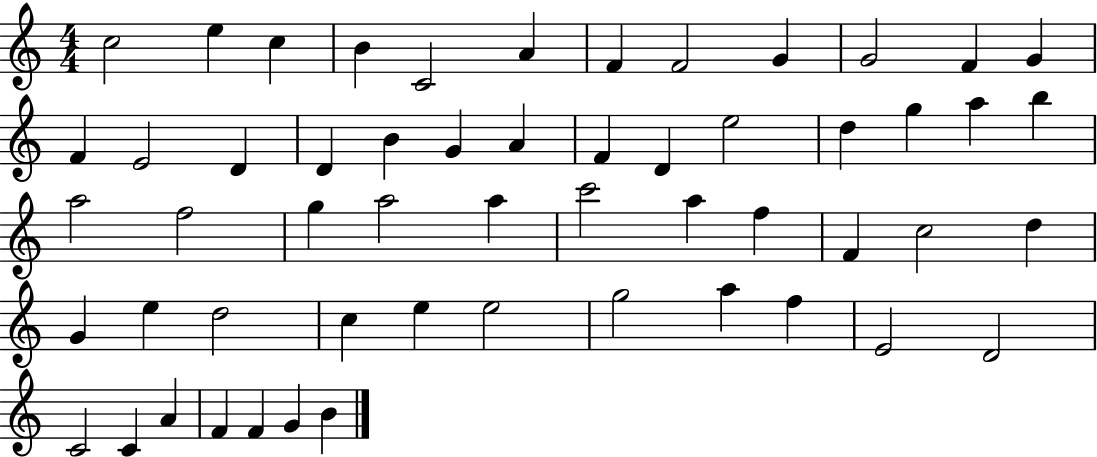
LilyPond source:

{
  \clef treble
  \numericTimeSignature
  \time 4/4
  \key c \major
  c''2 e''4 c''4 | b'4 c'2 a'4 | f'4 f'2 g'4 | g'2 f'4 g'4 | \break f'4 e'2 d'4 | d'4 b'4 g'4 a'4 | f'4 d'4 e''2 | d''4 g''4 a''4 b''4 | \break a''2 f''2 | g''4 a''2 a''4 | c'''2 a''4 f''4 | f'4 c''2 d''4 | \break g'4 e''4 d''2 | c''4 e''4 e''2 | g''2 a''4 f''4 | e'2 d'2 | \break c'2 c'4 a'4 | f'4 f'4 g'4 b'4 | \bar "|."
}